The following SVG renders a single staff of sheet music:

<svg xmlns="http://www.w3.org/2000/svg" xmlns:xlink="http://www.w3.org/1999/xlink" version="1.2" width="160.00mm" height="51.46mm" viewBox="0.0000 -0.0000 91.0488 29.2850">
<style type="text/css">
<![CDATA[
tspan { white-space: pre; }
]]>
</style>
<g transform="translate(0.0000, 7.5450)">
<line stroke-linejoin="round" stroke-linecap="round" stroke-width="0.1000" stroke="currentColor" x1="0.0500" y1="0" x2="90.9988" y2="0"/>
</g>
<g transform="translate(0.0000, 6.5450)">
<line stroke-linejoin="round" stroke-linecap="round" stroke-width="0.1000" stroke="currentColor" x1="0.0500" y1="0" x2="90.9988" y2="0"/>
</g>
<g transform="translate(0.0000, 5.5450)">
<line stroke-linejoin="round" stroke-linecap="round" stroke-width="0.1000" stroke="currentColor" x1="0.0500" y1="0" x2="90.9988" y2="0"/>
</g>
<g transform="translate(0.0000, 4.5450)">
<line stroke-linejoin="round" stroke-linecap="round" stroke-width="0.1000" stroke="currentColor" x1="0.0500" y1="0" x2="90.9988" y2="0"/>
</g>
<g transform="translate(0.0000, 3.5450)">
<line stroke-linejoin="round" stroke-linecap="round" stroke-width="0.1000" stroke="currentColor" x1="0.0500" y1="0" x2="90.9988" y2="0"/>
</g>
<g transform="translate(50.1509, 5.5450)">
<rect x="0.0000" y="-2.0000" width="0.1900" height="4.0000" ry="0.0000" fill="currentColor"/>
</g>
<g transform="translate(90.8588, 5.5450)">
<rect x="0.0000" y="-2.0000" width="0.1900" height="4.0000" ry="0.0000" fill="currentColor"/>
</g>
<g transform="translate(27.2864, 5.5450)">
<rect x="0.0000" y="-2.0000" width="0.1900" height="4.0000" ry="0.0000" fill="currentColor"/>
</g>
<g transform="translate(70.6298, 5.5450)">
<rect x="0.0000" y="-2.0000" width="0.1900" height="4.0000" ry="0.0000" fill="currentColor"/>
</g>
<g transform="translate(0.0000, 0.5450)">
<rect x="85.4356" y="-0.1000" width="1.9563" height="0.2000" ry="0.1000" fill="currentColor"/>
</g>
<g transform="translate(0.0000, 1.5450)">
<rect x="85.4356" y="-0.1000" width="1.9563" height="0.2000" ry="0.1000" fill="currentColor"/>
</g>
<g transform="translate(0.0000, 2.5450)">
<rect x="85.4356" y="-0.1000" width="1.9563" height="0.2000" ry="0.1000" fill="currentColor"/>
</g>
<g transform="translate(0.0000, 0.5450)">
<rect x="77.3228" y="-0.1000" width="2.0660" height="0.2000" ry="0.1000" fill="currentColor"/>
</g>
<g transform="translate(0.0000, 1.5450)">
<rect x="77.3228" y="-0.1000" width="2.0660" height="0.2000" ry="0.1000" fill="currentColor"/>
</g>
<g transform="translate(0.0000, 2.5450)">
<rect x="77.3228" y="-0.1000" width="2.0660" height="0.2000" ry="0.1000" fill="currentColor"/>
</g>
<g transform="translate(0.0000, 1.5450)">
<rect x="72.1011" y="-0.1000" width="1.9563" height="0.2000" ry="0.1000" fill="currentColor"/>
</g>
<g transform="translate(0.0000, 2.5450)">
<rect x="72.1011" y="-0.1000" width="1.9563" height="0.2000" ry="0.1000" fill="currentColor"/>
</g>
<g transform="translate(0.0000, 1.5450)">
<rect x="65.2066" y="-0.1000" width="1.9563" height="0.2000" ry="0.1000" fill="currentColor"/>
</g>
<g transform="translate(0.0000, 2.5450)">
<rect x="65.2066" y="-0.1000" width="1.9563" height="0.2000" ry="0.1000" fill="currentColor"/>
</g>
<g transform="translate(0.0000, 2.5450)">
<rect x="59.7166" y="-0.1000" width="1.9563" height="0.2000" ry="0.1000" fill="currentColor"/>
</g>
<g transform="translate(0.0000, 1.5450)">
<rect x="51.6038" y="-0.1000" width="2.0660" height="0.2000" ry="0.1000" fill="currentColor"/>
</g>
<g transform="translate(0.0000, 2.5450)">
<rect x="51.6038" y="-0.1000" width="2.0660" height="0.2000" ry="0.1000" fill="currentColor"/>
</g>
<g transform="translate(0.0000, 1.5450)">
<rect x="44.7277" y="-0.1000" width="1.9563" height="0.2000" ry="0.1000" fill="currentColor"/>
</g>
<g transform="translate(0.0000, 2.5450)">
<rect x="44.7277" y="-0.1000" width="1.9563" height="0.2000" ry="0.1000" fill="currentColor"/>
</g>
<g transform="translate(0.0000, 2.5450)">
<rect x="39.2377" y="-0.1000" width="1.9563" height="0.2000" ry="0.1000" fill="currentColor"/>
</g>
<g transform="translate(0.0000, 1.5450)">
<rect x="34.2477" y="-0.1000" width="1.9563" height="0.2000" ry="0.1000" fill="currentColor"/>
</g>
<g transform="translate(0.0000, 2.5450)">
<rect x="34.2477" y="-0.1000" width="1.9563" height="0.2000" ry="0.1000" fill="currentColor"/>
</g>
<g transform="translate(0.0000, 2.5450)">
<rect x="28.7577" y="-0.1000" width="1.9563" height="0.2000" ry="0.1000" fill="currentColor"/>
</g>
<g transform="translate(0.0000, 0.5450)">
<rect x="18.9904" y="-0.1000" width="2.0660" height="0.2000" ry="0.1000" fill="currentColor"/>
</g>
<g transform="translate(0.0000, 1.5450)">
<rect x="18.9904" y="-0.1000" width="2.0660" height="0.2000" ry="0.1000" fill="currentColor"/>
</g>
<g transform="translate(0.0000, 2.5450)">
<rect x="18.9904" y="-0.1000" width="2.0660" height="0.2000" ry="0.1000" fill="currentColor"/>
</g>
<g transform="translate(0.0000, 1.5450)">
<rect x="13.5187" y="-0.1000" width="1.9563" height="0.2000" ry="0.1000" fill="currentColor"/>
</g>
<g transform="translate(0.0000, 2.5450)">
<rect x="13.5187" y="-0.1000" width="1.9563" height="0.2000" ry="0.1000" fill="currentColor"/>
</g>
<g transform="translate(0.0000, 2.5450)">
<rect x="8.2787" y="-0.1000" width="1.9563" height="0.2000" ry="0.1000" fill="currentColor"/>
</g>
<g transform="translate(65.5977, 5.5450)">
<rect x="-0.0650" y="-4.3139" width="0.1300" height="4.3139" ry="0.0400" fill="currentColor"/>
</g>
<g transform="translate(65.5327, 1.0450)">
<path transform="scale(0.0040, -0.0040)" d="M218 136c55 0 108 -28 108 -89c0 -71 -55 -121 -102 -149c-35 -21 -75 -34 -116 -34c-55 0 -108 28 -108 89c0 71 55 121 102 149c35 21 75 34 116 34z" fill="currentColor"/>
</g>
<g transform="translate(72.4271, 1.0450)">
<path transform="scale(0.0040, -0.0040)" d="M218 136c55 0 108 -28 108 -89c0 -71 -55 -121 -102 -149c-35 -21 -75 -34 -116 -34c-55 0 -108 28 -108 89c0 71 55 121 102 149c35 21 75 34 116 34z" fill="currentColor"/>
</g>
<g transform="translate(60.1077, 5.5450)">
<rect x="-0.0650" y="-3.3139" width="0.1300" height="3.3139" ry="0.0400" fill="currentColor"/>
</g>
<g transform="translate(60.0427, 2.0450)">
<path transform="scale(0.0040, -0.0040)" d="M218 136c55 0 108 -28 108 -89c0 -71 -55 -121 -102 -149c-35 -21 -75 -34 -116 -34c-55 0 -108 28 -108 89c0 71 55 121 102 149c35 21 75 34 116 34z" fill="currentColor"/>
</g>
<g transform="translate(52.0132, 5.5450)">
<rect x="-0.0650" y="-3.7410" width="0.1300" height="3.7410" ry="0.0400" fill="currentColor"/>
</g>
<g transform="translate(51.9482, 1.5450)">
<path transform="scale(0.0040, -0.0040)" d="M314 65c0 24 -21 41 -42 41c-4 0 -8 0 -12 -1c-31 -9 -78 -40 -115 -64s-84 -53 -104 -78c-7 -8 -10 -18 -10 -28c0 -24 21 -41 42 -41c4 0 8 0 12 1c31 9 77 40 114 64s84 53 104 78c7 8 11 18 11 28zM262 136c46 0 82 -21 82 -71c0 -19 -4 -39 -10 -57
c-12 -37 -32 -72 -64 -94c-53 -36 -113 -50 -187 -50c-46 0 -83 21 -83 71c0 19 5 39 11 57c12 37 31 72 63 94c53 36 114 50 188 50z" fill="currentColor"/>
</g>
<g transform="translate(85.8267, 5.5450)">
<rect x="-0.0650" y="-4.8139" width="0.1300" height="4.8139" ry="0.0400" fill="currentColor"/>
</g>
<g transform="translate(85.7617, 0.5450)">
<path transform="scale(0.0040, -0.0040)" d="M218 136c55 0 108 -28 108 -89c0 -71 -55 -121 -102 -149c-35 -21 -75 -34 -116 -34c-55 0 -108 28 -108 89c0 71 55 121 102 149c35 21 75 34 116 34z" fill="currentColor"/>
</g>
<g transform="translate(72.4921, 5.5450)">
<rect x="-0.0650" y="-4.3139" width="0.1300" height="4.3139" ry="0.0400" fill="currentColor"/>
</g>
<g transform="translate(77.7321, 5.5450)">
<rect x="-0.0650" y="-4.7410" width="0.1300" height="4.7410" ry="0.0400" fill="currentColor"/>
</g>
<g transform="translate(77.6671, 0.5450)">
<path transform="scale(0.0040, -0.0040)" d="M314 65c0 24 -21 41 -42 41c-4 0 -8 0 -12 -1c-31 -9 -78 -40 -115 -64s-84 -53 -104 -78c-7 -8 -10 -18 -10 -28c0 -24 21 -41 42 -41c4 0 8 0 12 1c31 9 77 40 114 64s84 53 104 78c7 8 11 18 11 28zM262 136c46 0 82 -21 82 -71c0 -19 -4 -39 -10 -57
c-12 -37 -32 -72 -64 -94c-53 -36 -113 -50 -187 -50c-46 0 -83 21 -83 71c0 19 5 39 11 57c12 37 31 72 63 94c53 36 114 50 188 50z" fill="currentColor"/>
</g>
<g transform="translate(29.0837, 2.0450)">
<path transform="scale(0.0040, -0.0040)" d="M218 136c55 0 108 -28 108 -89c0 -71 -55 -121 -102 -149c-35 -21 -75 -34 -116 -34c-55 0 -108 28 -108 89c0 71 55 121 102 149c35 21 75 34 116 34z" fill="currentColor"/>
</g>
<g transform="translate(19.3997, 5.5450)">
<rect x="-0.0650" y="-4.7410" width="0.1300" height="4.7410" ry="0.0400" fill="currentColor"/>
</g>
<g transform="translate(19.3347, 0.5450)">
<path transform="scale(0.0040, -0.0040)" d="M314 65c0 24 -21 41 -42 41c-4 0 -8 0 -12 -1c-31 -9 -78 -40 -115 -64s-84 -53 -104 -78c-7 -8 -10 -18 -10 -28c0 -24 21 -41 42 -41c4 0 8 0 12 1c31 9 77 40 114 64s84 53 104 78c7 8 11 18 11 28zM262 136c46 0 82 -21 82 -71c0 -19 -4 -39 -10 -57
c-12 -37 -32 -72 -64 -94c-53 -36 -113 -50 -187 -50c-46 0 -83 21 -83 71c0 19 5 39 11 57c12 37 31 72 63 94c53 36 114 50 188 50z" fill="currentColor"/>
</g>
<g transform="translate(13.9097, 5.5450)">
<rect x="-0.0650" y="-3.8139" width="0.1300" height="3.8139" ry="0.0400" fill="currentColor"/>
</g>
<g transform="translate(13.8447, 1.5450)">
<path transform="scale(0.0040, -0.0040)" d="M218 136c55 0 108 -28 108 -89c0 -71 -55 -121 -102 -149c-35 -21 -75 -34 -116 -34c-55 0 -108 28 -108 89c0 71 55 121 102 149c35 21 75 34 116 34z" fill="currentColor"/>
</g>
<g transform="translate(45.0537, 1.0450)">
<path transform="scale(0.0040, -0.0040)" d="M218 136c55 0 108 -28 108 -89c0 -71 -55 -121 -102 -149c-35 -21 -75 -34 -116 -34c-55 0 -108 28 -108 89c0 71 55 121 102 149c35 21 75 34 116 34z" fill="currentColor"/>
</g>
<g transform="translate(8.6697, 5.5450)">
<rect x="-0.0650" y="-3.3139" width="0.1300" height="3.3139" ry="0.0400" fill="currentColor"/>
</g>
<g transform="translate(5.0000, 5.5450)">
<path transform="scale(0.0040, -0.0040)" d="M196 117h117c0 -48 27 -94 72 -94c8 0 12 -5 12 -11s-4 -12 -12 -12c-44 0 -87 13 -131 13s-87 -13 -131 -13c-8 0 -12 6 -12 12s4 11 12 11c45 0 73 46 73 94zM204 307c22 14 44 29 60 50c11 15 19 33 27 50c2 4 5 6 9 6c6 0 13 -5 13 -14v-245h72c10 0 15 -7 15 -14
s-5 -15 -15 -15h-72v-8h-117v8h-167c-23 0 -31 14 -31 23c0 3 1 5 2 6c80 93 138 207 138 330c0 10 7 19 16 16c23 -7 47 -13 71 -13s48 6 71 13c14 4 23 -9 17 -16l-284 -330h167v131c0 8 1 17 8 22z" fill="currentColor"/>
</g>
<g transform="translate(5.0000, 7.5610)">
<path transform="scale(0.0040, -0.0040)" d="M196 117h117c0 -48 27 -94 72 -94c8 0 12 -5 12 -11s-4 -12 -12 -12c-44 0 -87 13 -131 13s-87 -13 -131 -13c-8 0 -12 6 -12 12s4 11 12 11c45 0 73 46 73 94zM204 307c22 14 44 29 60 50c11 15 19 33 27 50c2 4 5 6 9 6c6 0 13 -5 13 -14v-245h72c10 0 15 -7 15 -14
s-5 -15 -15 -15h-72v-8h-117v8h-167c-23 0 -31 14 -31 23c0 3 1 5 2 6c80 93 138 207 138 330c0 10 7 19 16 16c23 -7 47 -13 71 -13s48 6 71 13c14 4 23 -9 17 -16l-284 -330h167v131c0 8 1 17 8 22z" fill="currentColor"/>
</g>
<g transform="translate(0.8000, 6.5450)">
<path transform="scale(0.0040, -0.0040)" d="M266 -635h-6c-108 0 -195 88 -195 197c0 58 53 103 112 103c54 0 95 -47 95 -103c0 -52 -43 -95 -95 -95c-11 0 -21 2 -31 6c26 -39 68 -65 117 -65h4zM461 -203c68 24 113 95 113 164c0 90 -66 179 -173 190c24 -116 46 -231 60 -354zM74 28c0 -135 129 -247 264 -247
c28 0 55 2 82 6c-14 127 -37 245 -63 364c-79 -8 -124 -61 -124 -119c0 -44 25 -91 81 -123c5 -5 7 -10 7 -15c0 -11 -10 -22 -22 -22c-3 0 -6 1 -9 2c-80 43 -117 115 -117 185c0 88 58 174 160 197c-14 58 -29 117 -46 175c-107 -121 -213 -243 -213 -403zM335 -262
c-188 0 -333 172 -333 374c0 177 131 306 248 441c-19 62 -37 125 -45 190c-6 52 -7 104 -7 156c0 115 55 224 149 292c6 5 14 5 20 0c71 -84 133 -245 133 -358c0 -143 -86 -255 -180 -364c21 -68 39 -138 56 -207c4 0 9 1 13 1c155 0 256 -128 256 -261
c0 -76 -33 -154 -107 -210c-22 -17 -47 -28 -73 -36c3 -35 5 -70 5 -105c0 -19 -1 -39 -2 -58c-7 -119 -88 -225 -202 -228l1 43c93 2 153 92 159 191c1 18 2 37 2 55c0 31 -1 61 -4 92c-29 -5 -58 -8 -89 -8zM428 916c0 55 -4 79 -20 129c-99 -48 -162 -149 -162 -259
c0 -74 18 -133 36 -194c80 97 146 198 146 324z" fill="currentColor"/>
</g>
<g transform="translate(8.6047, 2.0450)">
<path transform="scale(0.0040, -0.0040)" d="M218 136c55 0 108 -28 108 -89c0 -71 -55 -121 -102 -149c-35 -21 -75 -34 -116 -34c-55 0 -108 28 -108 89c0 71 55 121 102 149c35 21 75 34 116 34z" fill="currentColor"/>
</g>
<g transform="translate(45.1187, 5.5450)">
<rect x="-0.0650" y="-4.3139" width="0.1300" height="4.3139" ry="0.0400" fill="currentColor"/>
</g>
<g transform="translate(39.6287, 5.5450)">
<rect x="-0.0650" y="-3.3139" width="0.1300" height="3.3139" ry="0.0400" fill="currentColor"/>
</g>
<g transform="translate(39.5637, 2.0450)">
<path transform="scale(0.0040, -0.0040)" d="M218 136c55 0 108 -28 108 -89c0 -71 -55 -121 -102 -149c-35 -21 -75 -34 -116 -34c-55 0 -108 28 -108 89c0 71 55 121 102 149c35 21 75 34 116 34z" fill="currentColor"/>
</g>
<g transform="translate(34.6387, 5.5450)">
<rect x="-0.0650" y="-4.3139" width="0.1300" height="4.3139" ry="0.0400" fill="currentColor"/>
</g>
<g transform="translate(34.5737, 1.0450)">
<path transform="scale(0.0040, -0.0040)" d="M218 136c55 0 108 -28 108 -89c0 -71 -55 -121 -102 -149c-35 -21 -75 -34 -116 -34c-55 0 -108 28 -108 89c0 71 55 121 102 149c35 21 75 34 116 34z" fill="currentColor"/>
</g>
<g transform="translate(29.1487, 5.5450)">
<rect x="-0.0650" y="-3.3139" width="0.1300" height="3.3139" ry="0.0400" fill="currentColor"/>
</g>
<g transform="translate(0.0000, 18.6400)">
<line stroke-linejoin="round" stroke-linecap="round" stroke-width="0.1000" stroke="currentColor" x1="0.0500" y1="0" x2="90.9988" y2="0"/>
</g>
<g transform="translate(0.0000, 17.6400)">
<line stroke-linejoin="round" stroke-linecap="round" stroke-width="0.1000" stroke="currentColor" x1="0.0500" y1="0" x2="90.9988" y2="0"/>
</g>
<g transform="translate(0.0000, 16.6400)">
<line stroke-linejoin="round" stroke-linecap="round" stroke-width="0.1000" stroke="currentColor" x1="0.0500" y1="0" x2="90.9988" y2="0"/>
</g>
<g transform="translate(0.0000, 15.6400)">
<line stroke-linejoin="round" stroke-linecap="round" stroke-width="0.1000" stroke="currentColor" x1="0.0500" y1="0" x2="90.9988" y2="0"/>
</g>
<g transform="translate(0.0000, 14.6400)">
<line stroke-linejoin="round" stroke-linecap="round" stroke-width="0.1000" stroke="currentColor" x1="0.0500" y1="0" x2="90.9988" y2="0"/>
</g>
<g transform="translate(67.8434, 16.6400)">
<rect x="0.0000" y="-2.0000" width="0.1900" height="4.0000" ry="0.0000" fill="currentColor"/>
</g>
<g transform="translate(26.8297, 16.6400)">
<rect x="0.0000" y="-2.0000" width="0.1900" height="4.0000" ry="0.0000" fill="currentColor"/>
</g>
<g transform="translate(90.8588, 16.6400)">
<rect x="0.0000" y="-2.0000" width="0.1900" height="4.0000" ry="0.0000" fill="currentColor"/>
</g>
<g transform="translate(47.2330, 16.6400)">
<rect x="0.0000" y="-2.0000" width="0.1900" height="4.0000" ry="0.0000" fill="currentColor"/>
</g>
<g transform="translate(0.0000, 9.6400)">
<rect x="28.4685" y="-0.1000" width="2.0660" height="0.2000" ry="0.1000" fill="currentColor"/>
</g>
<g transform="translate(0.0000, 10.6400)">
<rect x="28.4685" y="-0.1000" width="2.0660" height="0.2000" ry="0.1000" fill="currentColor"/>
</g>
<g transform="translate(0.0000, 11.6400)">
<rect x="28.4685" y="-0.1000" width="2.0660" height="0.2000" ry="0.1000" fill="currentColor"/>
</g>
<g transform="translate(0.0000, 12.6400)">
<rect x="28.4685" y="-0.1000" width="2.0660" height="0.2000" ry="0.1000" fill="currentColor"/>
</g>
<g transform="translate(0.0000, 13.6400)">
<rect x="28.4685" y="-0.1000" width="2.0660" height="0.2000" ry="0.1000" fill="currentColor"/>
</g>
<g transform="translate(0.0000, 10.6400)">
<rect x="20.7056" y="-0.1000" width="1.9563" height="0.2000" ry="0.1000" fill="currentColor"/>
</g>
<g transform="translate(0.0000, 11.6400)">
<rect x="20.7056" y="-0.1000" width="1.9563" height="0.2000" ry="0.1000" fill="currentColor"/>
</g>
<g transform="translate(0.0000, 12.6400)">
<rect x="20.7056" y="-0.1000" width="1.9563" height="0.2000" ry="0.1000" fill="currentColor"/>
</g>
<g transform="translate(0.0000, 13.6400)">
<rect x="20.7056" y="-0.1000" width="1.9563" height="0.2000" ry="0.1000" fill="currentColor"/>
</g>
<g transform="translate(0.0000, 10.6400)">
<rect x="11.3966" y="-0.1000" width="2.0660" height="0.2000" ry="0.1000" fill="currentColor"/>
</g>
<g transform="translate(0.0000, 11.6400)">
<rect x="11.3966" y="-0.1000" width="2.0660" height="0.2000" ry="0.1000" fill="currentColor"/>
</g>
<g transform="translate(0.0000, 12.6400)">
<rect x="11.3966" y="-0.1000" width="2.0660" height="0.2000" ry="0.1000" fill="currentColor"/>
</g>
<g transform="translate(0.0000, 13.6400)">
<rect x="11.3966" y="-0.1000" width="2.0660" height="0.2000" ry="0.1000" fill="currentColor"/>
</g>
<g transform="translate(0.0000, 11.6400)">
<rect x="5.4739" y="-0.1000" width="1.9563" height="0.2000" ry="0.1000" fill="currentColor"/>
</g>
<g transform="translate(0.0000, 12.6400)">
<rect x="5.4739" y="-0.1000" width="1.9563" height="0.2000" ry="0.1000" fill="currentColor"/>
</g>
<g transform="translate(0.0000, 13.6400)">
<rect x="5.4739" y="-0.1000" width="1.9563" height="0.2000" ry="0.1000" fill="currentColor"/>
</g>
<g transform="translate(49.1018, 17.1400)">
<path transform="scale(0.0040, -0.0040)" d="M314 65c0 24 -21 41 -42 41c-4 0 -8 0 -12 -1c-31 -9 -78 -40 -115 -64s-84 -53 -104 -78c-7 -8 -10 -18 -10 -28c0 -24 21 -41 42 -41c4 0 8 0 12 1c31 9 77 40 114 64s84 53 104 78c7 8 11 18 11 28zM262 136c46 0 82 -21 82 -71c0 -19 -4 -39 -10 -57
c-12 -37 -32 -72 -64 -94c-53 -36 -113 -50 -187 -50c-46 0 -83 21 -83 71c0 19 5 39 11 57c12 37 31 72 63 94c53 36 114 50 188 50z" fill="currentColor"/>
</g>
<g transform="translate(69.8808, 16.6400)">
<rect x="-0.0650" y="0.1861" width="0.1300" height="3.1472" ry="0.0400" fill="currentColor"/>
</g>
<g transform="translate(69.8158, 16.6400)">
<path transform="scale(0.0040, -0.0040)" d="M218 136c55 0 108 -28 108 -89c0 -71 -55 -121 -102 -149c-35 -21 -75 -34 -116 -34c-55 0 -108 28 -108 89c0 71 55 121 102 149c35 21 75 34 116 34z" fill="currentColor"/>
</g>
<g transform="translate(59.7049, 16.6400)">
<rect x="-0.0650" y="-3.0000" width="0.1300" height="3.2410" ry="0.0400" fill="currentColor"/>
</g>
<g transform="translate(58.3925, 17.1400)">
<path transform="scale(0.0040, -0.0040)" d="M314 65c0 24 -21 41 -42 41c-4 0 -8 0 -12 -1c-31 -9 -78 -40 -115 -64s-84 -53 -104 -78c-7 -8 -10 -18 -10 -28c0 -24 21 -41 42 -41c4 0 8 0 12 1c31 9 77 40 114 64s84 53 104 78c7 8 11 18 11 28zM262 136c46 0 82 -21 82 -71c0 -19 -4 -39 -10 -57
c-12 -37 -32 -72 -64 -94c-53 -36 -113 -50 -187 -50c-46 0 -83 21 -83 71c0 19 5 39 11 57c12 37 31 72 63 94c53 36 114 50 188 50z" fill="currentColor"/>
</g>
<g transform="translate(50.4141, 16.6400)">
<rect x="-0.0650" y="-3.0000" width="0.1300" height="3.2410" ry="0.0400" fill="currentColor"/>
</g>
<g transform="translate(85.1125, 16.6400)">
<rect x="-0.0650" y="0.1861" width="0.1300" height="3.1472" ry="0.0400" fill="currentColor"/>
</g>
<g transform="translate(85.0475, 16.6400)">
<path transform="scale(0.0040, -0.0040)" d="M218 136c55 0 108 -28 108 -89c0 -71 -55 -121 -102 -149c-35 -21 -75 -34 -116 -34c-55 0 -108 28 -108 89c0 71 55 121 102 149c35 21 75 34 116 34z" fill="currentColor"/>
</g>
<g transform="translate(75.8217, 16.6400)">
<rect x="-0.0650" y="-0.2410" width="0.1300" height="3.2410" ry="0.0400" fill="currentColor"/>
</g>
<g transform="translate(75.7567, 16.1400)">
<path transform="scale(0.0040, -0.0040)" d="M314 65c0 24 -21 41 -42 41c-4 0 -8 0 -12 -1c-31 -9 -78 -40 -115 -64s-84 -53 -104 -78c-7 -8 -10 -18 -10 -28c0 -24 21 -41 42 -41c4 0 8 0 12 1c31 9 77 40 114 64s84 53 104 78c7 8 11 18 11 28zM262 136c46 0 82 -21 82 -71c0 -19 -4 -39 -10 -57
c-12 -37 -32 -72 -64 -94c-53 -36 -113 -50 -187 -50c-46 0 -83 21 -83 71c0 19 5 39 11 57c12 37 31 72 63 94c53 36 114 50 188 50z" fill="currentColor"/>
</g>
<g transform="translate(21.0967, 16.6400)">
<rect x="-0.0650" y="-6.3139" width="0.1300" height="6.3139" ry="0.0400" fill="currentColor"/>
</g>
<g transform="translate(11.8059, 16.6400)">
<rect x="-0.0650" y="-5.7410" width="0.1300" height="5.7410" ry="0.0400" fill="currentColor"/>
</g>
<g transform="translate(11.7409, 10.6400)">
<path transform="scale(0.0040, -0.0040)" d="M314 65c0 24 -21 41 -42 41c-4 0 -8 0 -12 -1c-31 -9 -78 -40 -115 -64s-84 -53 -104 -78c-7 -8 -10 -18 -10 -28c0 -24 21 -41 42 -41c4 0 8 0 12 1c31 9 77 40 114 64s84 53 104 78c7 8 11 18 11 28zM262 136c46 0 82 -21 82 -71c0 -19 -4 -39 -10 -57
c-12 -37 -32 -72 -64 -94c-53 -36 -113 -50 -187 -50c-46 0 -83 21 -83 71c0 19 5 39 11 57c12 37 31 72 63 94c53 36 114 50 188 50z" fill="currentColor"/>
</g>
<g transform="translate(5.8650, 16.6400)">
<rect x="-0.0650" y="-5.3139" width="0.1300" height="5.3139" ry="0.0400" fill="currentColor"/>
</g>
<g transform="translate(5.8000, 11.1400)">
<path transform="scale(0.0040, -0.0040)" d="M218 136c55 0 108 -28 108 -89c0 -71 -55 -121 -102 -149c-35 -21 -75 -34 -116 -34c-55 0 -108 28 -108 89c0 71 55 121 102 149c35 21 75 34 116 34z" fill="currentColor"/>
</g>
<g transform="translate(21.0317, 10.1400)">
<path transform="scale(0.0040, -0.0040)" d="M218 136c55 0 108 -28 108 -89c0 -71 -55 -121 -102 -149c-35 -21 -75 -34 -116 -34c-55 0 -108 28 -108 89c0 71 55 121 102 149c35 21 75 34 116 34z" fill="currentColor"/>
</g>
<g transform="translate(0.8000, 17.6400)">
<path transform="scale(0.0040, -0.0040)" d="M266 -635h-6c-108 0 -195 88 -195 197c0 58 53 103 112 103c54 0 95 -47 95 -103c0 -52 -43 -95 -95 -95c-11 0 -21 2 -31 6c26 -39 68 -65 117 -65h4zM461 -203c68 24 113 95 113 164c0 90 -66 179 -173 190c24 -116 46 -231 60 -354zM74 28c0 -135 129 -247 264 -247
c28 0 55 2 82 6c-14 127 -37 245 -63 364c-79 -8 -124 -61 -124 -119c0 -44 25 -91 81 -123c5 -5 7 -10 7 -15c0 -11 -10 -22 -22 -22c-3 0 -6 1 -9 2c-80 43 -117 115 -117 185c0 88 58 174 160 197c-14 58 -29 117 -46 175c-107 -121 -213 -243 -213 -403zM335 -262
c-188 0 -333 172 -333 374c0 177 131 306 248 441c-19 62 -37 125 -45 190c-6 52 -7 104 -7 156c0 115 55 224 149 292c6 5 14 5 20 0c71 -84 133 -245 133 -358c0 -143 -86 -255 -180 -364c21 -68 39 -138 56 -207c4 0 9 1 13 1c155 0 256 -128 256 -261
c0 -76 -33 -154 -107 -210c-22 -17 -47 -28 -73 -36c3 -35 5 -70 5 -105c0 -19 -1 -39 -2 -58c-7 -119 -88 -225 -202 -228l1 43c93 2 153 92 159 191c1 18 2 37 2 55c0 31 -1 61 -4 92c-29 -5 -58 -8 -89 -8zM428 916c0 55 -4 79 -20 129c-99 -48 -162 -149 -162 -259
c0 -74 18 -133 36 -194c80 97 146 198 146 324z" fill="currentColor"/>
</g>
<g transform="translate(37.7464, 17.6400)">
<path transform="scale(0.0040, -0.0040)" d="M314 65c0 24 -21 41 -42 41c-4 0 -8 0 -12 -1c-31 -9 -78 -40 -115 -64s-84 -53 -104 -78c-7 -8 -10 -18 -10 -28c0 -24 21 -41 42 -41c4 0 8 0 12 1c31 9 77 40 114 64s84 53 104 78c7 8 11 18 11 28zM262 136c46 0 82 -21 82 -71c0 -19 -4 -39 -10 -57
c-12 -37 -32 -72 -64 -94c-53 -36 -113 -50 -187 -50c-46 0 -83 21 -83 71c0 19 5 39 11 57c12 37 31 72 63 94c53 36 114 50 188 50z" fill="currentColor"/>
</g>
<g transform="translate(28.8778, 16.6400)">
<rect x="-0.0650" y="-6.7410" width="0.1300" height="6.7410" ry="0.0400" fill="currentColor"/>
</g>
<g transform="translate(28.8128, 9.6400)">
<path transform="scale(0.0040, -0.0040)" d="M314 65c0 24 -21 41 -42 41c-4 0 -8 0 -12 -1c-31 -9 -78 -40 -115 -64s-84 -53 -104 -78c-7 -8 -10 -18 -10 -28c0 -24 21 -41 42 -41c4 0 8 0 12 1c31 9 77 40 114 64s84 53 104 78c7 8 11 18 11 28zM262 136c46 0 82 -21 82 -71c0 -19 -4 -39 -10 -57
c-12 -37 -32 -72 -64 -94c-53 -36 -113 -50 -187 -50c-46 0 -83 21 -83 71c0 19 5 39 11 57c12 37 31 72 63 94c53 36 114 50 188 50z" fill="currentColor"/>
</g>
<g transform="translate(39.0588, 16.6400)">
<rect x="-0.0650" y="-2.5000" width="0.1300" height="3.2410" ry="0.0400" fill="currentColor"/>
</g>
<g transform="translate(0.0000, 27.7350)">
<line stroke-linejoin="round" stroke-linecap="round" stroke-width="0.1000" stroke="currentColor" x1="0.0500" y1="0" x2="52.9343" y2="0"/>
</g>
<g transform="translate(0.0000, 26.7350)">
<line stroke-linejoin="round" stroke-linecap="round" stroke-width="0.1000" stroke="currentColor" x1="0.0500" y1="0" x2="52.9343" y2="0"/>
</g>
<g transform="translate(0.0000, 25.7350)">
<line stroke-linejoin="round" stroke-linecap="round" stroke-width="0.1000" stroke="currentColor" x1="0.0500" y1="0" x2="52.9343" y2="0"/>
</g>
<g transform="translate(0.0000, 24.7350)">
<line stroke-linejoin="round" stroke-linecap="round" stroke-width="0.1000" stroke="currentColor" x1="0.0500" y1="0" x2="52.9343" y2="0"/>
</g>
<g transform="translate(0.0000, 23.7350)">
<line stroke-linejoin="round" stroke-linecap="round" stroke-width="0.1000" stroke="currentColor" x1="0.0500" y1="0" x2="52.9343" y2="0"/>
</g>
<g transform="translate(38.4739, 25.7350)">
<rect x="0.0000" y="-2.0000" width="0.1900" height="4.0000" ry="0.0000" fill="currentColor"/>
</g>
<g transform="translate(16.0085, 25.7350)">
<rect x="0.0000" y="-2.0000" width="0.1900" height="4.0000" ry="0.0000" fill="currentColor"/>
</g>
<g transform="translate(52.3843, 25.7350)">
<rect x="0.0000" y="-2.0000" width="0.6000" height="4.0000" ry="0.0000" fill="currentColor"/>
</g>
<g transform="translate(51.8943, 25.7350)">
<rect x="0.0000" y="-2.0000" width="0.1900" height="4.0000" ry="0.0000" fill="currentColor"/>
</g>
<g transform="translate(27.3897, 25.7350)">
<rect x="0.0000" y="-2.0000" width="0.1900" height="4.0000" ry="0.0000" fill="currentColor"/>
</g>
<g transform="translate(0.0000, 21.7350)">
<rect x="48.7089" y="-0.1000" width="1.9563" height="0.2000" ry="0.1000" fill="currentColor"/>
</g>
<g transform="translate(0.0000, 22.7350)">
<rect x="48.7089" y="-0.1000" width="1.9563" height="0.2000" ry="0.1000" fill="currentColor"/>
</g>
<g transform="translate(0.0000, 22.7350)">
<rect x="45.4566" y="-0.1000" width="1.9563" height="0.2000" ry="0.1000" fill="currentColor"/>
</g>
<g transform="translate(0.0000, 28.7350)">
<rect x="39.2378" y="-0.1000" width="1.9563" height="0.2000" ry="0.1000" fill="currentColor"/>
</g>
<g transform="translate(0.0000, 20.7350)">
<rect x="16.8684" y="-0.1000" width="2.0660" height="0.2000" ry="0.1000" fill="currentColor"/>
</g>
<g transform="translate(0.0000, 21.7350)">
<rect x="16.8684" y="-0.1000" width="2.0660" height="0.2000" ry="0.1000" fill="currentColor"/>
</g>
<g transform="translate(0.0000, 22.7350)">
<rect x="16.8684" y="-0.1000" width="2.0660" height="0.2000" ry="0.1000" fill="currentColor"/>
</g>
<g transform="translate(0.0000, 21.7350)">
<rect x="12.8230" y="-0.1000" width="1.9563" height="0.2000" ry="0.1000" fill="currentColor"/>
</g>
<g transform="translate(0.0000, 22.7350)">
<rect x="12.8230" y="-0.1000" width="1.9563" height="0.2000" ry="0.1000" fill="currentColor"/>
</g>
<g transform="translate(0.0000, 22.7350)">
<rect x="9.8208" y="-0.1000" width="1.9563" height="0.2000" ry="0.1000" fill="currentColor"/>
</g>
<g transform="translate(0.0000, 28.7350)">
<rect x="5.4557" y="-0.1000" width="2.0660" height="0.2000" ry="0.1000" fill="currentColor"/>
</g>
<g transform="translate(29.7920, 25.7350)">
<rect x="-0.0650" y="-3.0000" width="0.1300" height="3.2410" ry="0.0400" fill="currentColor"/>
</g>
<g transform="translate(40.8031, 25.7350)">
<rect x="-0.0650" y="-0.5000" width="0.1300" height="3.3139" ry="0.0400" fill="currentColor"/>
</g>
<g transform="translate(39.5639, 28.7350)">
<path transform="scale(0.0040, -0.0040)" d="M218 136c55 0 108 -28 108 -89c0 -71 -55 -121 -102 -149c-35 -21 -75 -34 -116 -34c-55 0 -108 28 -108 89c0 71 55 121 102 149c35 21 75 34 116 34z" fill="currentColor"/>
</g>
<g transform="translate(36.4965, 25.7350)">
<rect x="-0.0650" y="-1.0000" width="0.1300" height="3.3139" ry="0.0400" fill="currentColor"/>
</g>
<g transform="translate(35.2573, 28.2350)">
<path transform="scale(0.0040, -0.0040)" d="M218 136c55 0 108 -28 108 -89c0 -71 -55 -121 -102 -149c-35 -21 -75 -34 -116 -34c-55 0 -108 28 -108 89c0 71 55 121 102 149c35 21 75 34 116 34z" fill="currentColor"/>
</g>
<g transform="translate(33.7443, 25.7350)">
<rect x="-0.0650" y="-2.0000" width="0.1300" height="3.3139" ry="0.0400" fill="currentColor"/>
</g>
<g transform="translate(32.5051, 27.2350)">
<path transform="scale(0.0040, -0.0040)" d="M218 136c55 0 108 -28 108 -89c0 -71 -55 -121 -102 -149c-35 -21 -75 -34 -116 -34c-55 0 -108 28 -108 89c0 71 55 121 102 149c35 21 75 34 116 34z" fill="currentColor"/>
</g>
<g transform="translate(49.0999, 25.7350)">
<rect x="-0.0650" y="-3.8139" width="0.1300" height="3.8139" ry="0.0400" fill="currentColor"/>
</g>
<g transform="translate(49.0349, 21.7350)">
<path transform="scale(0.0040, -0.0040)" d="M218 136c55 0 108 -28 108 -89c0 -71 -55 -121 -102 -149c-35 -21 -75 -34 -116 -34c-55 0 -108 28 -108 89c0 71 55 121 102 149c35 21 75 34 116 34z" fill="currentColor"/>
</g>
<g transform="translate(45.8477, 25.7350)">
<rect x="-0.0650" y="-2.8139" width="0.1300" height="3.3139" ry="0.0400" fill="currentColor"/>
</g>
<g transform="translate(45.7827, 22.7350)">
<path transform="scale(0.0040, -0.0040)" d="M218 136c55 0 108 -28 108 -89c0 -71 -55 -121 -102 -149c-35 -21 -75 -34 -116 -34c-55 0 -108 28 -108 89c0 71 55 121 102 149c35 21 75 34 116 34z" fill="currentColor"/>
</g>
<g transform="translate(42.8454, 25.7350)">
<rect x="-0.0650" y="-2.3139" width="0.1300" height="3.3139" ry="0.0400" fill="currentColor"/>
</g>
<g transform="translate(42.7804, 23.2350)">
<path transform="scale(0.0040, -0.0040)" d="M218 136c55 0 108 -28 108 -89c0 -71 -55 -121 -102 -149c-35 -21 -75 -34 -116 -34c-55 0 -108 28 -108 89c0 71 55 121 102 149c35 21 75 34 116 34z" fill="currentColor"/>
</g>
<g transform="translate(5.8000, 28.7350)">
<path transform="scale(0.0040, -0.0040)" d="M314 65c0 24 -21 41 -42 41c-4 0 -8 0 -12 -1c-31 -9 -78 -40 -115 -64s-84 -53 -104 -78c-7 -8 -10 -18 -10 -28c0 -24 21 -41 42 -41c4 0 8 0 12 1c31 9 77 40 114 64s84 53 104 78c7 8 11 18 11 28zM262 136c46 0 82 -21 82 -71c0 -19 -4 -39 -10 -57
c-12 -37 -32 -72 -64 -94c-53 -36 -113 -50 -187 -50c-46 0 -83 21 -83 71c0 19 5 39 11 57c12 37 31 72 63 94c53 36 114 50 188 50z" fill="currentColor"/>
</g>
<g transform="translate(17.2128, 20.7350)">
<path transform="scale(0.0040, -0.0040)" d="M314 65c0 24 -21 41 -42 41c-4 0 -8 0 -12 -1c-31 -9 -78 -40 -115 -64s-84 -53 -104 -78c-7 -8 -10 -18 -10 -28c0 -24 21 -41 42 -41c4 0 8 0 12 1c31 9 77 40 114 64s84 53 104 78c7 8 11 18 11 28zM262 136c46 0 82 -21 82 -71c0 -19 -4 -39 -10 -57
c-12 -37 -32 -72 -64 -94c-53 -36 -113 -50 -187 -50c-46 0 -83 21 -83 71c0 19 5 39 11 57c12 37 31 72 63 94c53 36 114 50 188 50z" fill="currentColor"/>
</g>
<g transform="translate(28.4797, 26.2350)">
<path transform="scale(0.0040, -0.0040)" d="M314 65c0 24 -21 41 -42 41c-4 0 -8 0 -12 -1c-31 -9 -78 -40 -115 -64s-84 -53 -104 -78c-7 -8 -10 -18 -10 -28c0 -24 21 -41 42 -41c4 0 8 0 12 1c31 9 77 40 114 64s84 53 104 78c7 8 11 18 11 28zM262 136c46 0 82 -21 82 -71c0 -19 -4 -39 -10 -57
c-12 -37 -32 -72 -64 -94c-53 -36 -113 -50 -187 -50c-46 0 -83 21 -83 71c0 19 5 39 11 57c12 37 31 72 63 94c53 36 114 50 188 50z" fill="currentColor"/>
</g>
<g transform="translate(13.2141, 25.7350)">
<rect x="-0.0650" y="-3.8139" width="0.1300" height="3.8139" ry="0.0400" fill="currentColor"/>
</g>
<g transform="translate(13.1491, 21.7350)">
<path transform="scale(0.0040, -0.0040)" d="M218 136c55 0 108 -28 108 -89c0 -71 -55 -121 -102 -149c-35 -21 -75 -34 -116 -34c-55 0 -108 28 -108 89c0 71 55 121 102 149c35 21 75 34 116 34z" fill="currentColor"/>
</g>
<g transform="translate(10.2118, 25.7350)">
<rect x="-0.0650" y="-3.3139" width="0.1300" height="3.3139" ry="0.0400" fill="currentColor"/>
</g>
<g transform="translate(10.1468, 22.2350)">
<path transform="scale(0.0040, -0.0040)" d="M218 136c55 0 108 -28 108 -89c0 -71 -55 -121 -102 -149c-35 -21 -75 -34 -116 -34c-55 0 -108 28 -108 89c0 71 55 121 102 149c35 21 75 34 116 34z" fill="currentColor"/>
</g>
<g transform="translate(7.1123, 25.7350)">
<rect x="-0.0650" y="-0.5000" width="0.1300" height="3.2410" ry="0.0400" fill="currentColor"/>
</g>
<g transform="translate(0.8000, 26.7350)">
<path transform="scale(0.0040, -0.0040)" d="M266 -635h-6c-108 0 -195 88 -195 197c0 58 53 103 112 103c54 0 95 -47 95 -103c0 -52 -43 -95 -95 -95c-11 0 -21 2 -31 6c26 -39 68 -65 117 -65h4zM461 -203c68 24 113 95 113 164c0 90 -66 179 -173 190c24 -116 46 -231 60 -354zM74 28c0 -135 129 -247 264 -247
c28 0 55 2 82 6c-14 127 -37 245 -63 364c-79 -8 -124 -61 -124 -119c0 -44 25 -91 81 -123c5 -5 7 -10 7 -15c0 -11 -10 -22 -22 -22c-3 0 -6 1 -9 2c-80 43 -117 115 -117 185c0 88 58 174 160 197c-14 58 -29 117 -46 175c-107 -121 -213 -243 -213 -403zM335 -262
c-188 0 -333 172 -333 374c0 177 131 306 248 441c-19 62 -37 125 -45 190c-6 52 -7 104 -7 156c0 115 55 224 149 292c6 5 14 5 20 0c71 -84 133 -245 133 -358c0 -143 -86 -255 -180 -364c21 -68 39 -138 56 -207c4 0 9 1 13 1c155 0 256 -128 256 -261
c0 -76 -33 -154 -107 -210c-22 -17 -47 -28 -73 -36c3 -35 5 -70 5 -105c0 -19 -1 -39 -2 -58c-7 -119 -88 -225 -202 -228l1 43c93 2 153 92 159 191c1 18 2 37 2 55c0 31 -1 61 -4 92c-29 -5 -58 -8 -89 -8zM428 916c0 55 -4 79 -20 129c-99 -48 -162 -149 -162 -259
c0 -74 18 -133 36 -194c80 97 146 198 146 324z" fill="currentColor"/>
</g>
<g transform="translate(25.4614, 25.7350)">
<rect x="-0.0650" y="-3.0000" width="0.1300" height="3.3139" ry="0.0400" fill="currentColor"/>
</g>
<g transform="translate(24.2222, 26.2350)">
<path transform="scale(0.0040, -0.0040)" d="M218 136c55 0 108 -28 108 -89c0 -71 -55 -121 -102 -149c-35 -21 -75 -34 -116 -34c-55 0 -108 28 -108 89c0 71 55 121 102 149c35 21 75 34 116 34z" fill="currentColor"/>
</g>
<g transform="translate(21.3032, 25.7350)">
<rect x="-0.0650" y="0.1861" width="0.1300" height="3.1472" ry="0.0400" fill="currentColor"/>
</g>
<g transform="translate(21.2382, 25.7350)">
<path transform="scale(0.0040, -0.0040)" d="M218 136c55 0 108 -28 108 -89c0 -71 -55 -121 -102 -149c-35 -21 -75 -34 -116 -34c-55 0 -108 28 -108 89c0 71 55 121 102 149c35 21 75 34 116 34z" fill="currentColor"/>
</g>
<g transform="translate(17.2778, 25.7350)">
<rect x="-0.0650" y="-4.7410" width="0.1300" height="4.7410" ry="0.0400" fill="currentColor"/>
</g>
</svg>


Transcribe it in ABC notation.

X:1
T:
M:4/4
L:1/8
K:C
b2 c'2 e'4 | b2 d'2 b2 d'2 | c'4 b2 d'2 | d'2 e'4 e'2 |
f'2 g'4 a'2 | b'4 G4 | A4 A4 | B2 c4 B2 |
C4 b2 c'2 | e'4 B2 A2 | A4 F2 D2 | C2 g2 a2 c'2 |]